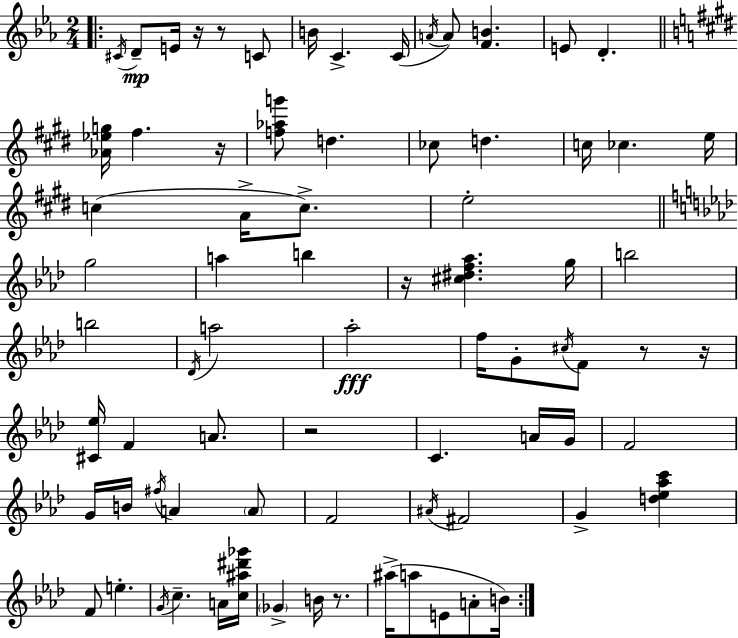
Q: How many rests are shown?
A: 8